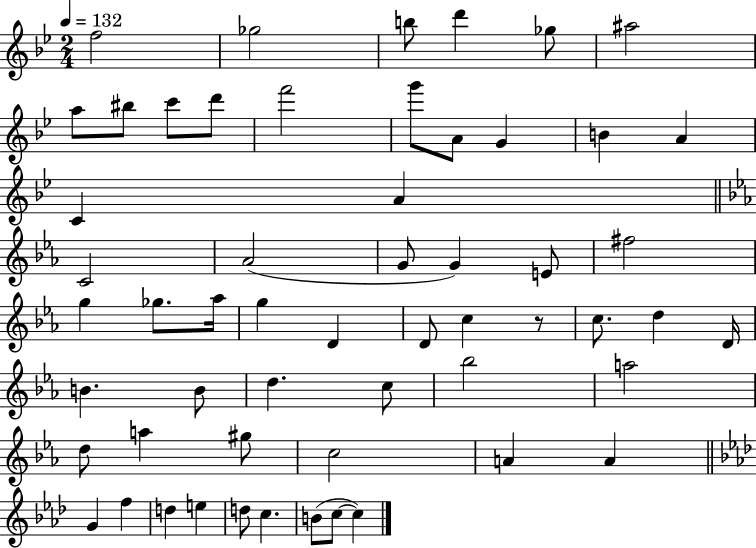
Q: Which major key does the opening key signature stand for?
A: Bb major